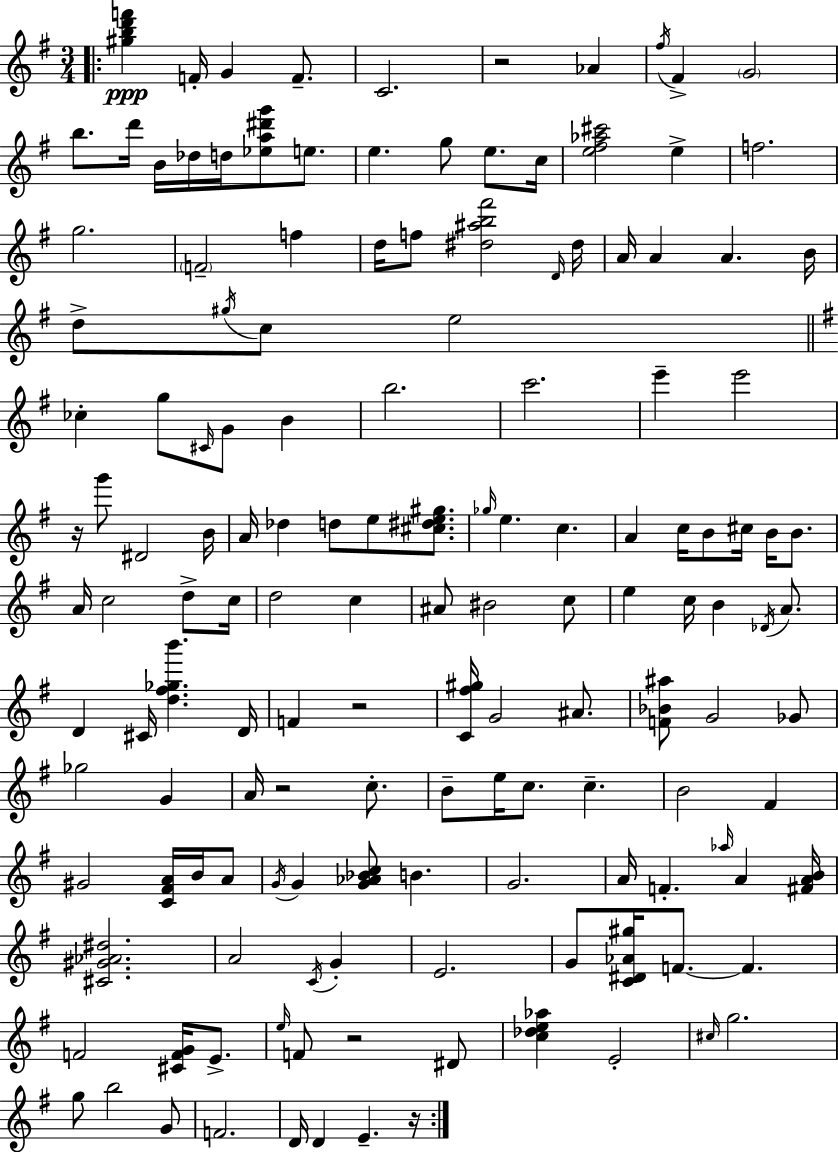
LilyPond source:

{
  \clef treble
  \numericTimeSignature
  \time 3/4
  \key g \major
  \repeat volta 2 { \bar ".|:" <gis'' b'' d''' f'''>4\ppp f'16-. g'4 f'8.-- | c'2. | r2 aes'4 | \acciaccatura { fis''16 } fis'4-> \parenthesize g'2 | \break b''8. d'''16 b'16 des''16 d''16 <ees'' a'' dis''' g'''>8 e''8. | e''4. g''8 e''8. c''16 | <e'' fis'' aes'' cis'''>2 e''4-> | f''2. | \break g''2. | \parenthesize f'2-- f''4 | d''16 f''8 <dis'' ais'' b'' fis'''>2 \grace { d'16 } dis''16 | a'16 a'4 a'4. b'16 | \break d''8-> \acciaccatura { gis''16 } c''8 e''2 | \bar "||" \break \key g \major ces''4-. g''8 \grace { cis'16 } g'8 b'4 | b''2. | c'''2. | e'''4-- e'''2 | \break r16 g'''8 dis'2 b'16 | a'16 des''4 d''8 e''8 <cis'' dis'' e'' gis''>8. | \grace { ges''16 } e''4. c''4. | a'4 c''16 b'8 cis''16 b'16 b'8. | \break a'16 c''2 d''8-> c''16 | d''2 c''4 | ais'8 bis'2 c''8 | e''4 c''16 b'4 \acciaccatura { des'16 } a'8. | \break d'4 cis'16 <d'' fis'' ges'' b'''>4. d'16 | f'4 r2 | <c' fis'' gis''>16 g'2 ais'8. | <f' bes' ais''>8 g'2 ges'8 | \break ges''2 g'4 | a'16 r2 c''8.-. | b'8-- e''16 c''8. c''4.-- | b'2 fis'4 | \break gis'2 <c' fis' a'>16 b'16 a'8 | \acciaccatura { g'16 } g'4 <g' aes' bes' c''>8 b'4. | g'2. | a'16 f'4.-. \grace { aes''16 } a'4 <fis' a' b'>16 | \break <cis' gis' aes' dis''>2. | a'2 \acciaccatura { c'16 } g'4-. | e'2. | g'8 <c' dis' aes' gis''>16 f'8.~ f'4. | \break f'2 <cis' f' g'>16 e'8.-> | \grace { e''16 } f'8 r2 dis'8 | <c'' des'' e'' aes''>4 e'2-. | \grace { cis''16 } g''2. | \break g''8 b''2 g'8 | f'2. | d'16 d'4 e'4.-- r16 | }
}